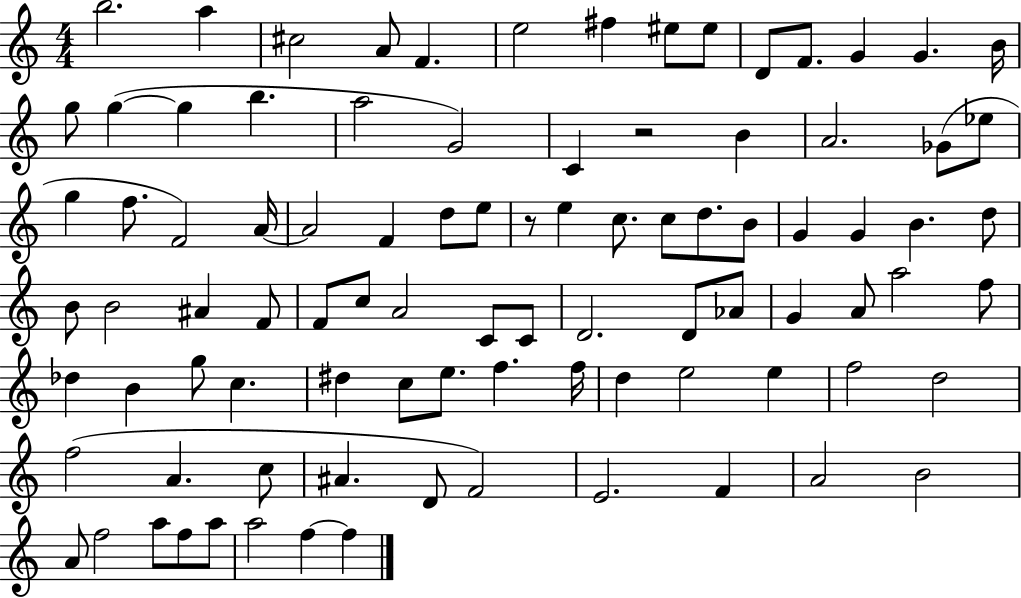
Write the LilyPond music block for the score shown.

{
  \clef treble
  \numericTimeSignature
  \time 4/4
  \key c \major
  b''2. a''4 | cis''2 a'8 f'4. | e''2 fis''4 eis''8 eis''8 | d'8 f'8. g'4 g'4. b'16 | \break g''8 g''4~( g''4 b''4. | a''2 g'2) | c'4 r2 b'4 | a'2. ges'8( ees''8 | \break g''4 f''8. f'2) a'16~ | a'2 f'4 d''8 e''8 | r8 e''4 c''8. c''8 d''8. b'8 | g'4 g'4 b'4. d''8 | \break b'8 b'2 ais'4 f'8 | f'8 c''8 a'2 c'8 c'8 | d'2. d'8 aes'8 | g'4 a'8 a''2 f''8 | \break des''4 b'4 g''8 c''4. | dis''4 c''8 e''8. f''4. f''16 | d''4 e''2 e''4 | f''2 d''2 | \break f''2( a'4. c''8 | ais'4. d'8 f'2) | e'2. f'4 | a'2 b'2 | \break a'8 f''2 a''8 f''8 a''8 | a''2 f''4~ f''4 | \bar "|."
}